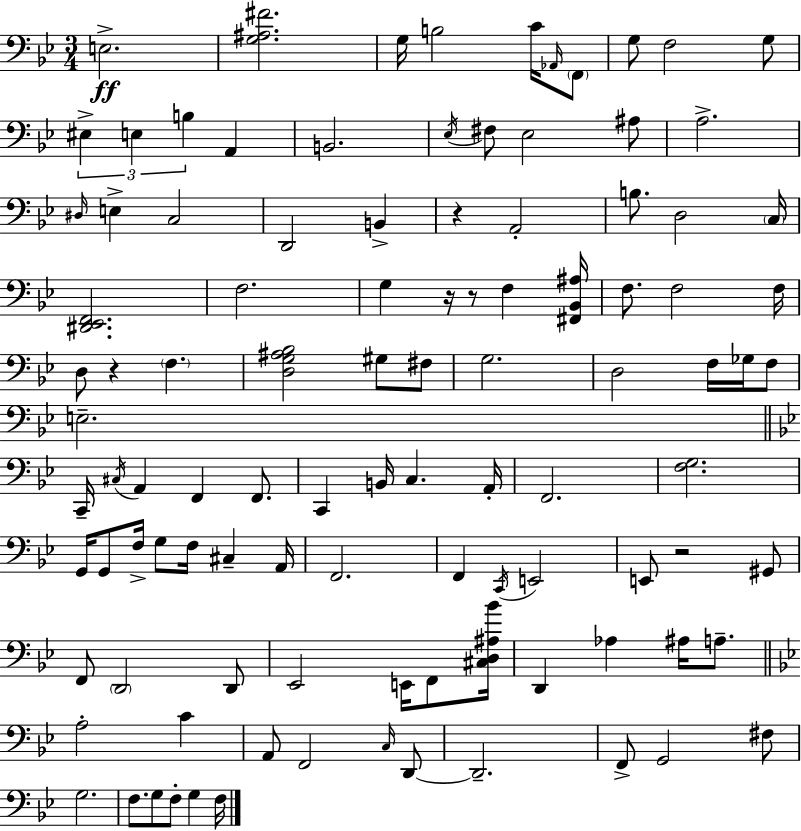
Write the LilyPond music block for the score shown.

{
  \clef bass
  \numericTimeSignature
  \time 3/4
  \key g \minor
  e2.->\ff | <g ais fis'>2. | g16 b2 c'16 \grace { aes,16 } \parenthesize f,8 | g8 f2 g8 | \break \tuplet 3/2 { eis4-> e4 b4 } a,4 | b,2. | \acciaccatura { ees16 } fis8 ees2 ais8 | a2.-> | \break \grace { dis16 } e4-> c2 | d,2 b,4-> | r4 a,2-. | b8. d2 \parenthesize c16 | \break <dis, ees, f,>2. | f2. | g4 r16 r8 f4 <fis, bes, ais>16 | f8. f2 f16 | \break d8 r4 \parenthesize f4. | <d g ais bes>2 gis8 fis8 | g2. | d2 f16 ges16 f8 | \break e2.-- | \bar "||" \break \key bes \major c,16-- \acciaccatura { cis16 } a,4 f,4 f,8. | c,4 b,16 c4. a,16-. | f,2. | <f g>2. | \break g,16 g,8 f16-> g8 f16 cis4-- a,16 | f,2. | f,4 \acciaccatura { c,16 } e,2 | e,8 r2 gis,8 | \break f,8 \parenthesize d,2 d,8 | ees,2 e,16 f,8 <cis d ais bes'>16 | d,4 aes4 ais16 a8.-- | \bar "||" \break \key bes \major a2-. c'4 | a,8 f,2 \grace { c16 } d,8~ | d,2.-- | f,8-> g,2 fis8 | \break g2. | f8. g8 f8-. g4 f16 | \bar "|."
}